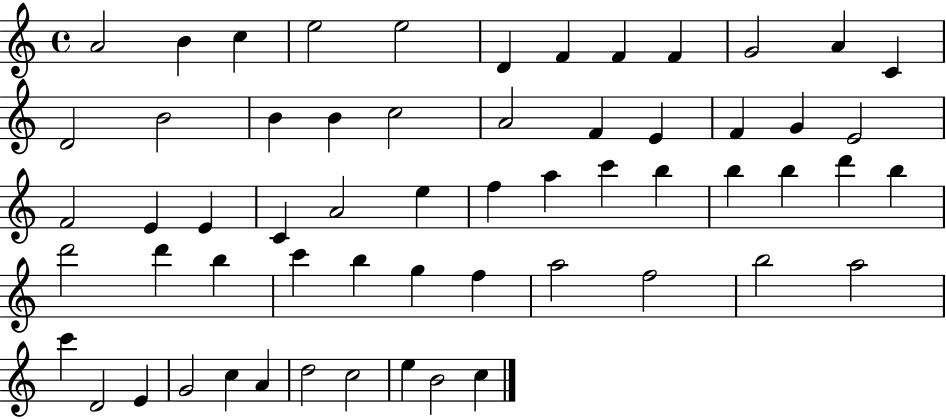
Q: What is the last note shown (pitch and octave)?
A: C5